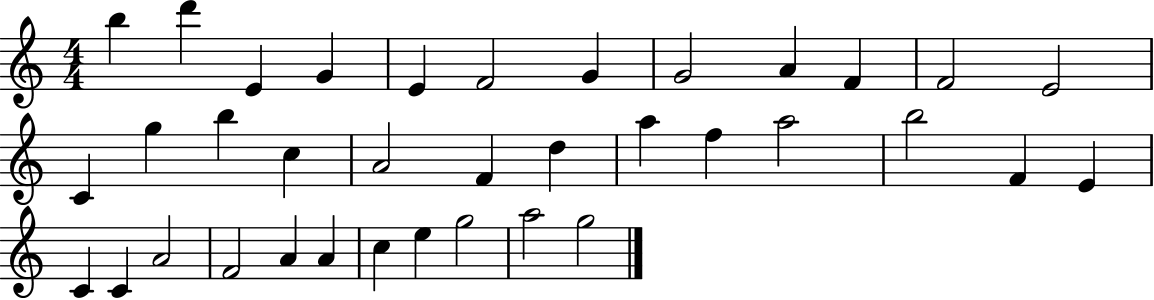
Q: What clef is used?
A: treble